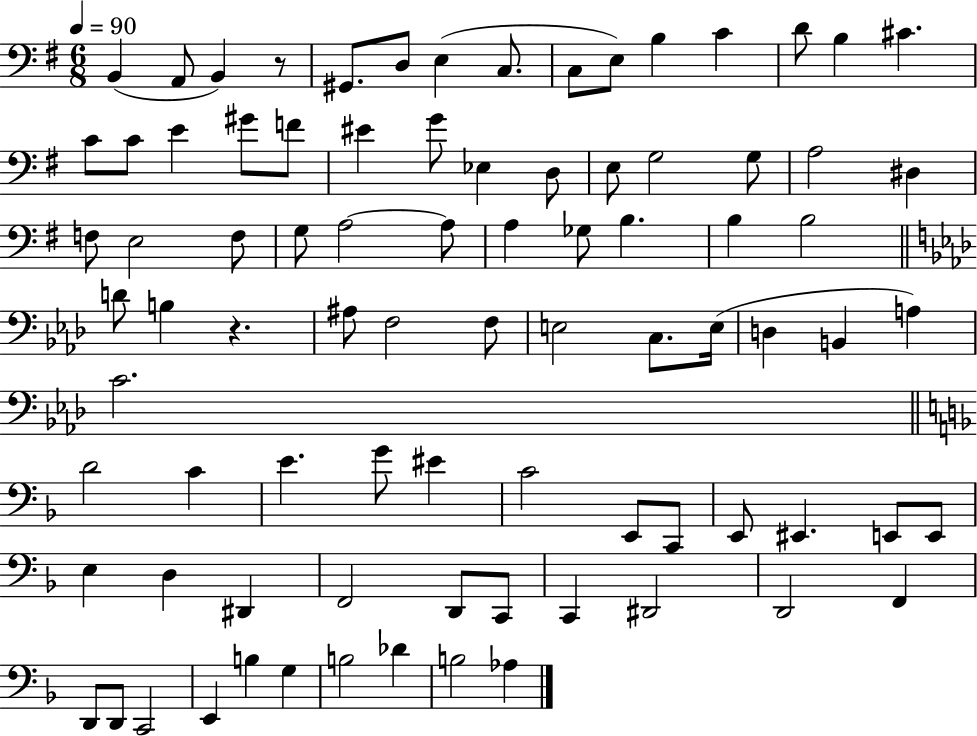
{
  \clef bass
  \numericTimeSignature
  \time 6/8
  \key g \major
  \tempo 4 = 90
  b,4( a,8 b,4) r8 | gis,8. d8 e4( c8. | c8 e8) b4 c'4 | d'8 b4 cis'4. | \break c'8 c'8 e'4 gis'8 f'8 | eis'4 g'8 ees4 d8 | e8 g2 g8 | a2 dis4 | \break f8 e2 f8 | g8 a2~ a8 | a4 ges8 b4. | b4 b2 | \break \bar "||" \break \key aes \major d'8 b4 r4. | ais8 f2 f8 | e2 c8. e16( | d4 b,4 a4) | \break c'2. | \bar "||" \break \key f \major d'2 c'4 | e'4. g'8 eis'4 | c'2 e,8 c,8 | e,8 eis,4. e,8 e,8 | \break e4 d4 dis,4 | f,2 d,8 c,8 | c,4 dis,2 | d,2 f,4 | \break d,8 d,8 c,2 | e,4 b4 g4 | b2 des'4 | b2 aes4 | \break \bar "|."
}